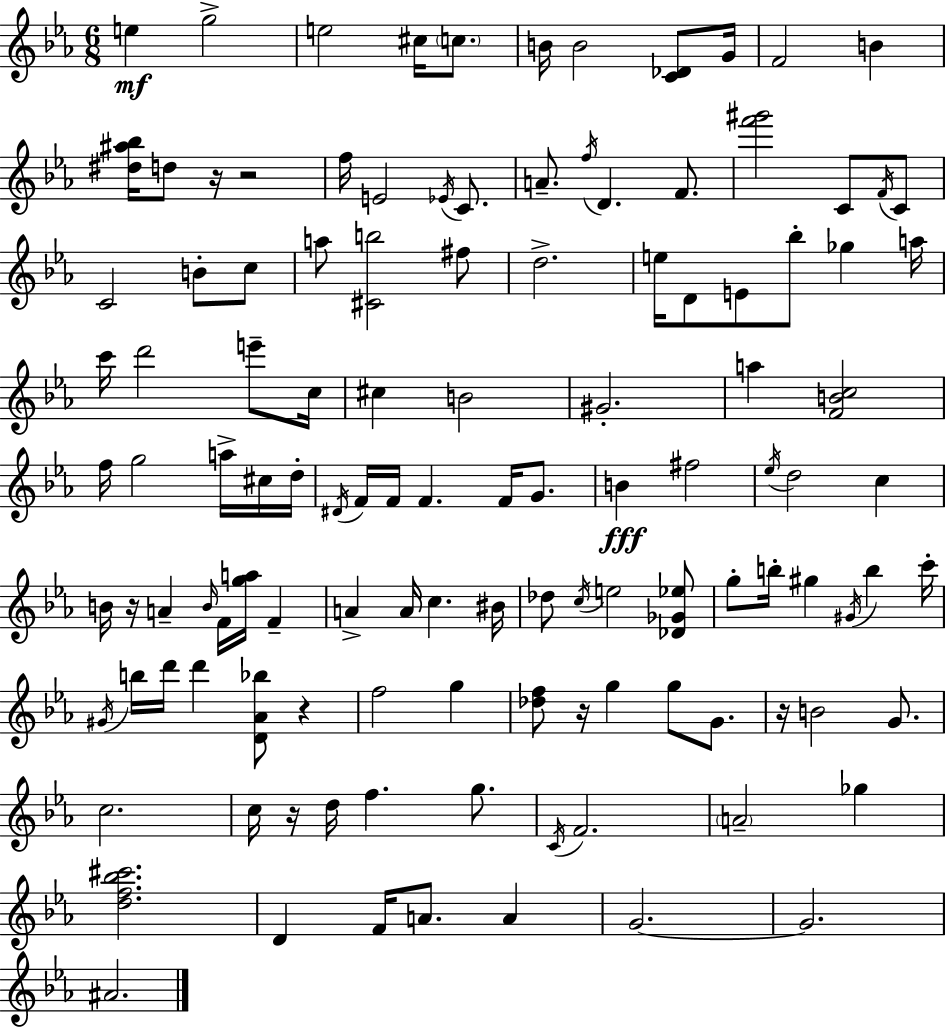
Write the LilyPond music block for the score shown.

{
  \clef treble
  \numericTimeSignature
  \time 6/8
  \key c \minor
  e''4\mf g''2-> | e''2 cis''16 \parenthesize c''8. | b'16 b'2 <c' des'>8 g'16 | f'2 b'4 | \break <dis'' ais'' bes''>16 d''8 r16 r2 | f''16 e'2 \acciaccatura { ees'16 } c'8. | a'8.-- \acciaccatura { f''16 } d'4. f'8. | <f''' gis'''>2 c'8 \acciaccatura { f'16 } c'8 | \break c'2 b'8-. c''8 | a''8 <cis' b''>2 fis''8 | d''2.-> | e''16 d'8 e'8 bes''8-. ges''4 a''16 | \break c'''16 d'''2 e'''8-- c''16 | cis''4 b'2 | gis'2.-. | a''4 <f' b' c''>2 | \break f''16 g''2 a''16-> cis''16 d''16-. | \acciaccatura { dis'16 } f'16 f'16 f'4. f'16 g'8. | b'4\fff fis''2 | \acciaccatura { ees''16 } d''2 c''4 | \break b'16 r16 a'4-- \grace { b'16 } f'16 <g'' a''>16 f'4-- | a'4-> a'16 c''4. bis'16 | des''8 \acciaccatura { c''16 } e''2 <des' ges' ees''>8 | g''8-. b''16-. gis''4 \acciaccatura { gis'16 } b''4 c'''16-. | \break \acciaccatura { gis'16 } b''16 d'''16 d'''4 <d' aes' bes''>8 r4 | f''2 g''4 | <des'' f''>8 r16 g''4 g''8 g'8. | r16 b'2 g'8. | \break c''2. | c''16 r16 d''16 f''4. g''8. | \acciaccatura { c'16 } f'2. | \parenthesize a'2-- ges''4 | \break <d'' f'' bes'' cis'''>2. | d'4 f'16 a'8. a'4 | g'2.~ | g'2. | \break ais'2. | \bar "|."
}